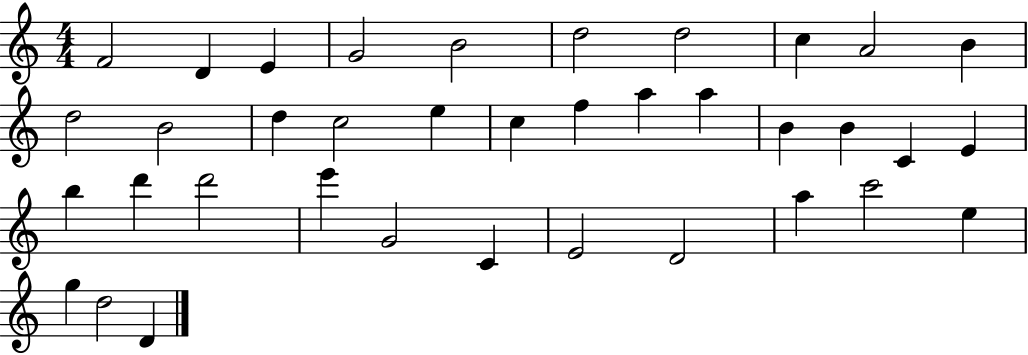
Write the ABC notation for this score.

X:1
T:
M:4/4
L:1/8
K:C
F4 D2 E2 | G4 B4 | d4 d4 | c2 A4 B2 |
d4 B4 | d2 c4 e2 | c2 f2 a2 a2 | B2 B2 C2 E2 |
b2 d'2 d'4 | e'2 G4 C2 | E4 D4 | a2 c'4 e2 |
g2 d4 D2 |]